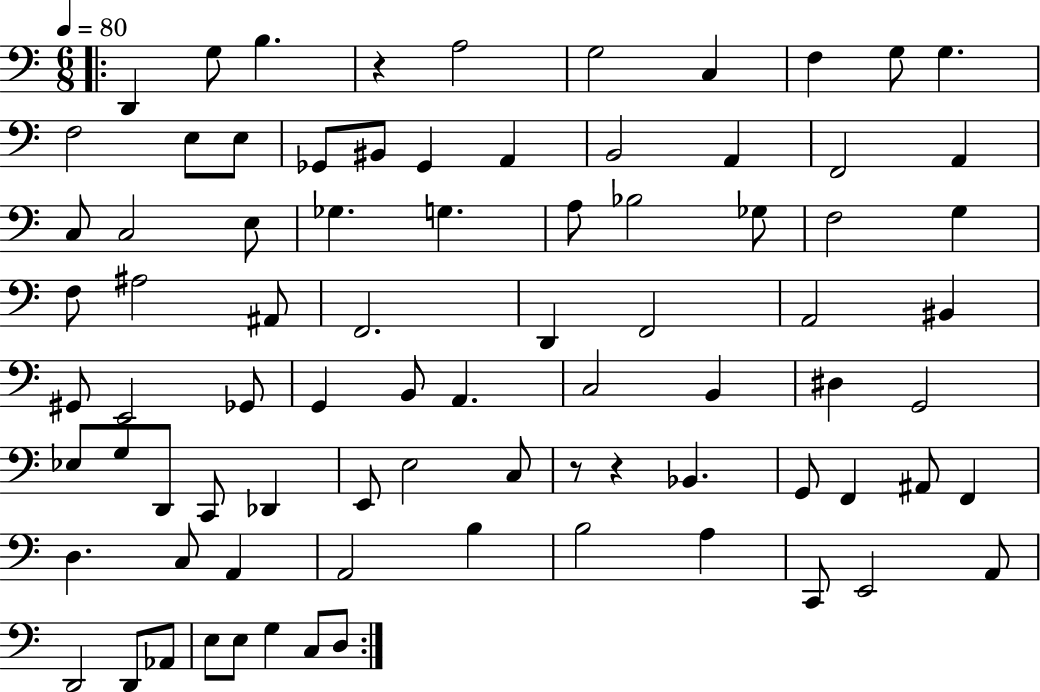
X:1
T:
M:6/8
L:1/8
Q:1/4=80
K:C clef=bass
|: D,,2 G, B,3 | z2 A,4 | G,4 C,2 | F,2 G, G,3 |
F,4 E, E, | _G,, ^B,, _G,,2 A,,2 | B,,4 A,,2 | F,,4 A,,2 |
C, C,4 E, | _G,3 =G,3 | A, _B,4 _G, | F,4 G,2 |
F, ^A,4 ^A,, | F,,6 | D,,2 F,,4 | A,,4 ^B,,2 |
^G,, E,,4 _G,, | G,,2 B,, A,,3 | C,4 B,,2 | ^D,2 G,,4 |
_E, G, D,, C,, _D,,2 | E,, E,4 C, | z z2 _B,,3 | G,, F,,2 ^A,, F,,2 |
D,3 C, A,,2 | A,,4 B,2 | B,4 A,2 | C,, E,,4 A,, |
D,,4 D,, _A,, | E, E, G,2 C, D, :|